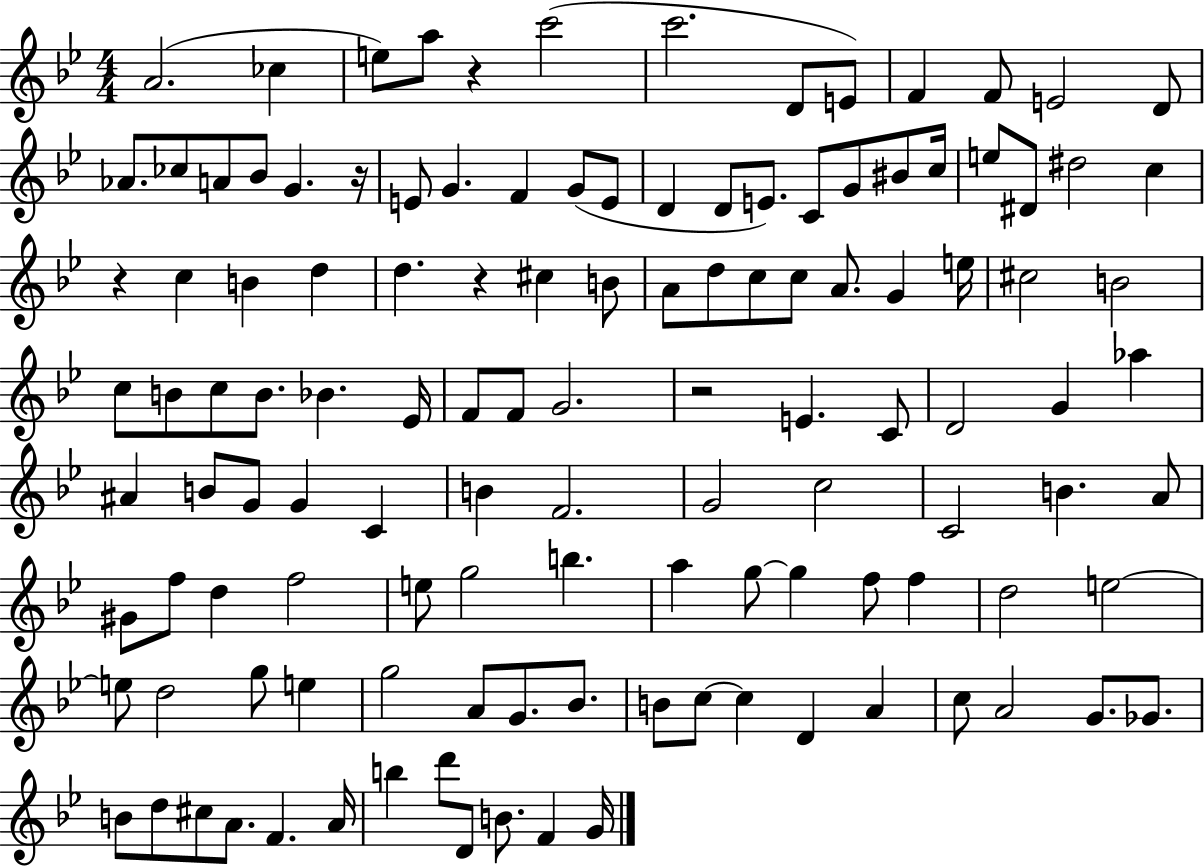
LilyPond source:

{
  \clef treble
  \numericTimeSignature
  \time 4/4
  \key bes \major
  a'2.( ces''4 | e''8) a''8 r4 c'''2( | c'''2. d'8 e'8) | f'4 f'8 e'2 d'8 | \break aes'8. ces''8 a'8 bes'8 g'4. r16 | e'8 g'4. f'4 g'8( e'8 | d'4 d'8 e'8.) c'8 g'8 bis'8 c''16 | e''8 dis'8 dis''2 c''4 | \break r4 c''4 b'4 d''4 | d''4. r4 cis''4 b'8 | a'8 d''8 c''8 c''8 a'8. g'4 e''16 | cis''2 b'2 | \break c''8 b'8 c''8 b'8. bes'4. ees'16 | f'8 f'8 g'2. | r2 e'4. c'8 | d'2 g'4 aes''4 | \break ais'4 b'8 g'8 g'4 c'4 | b'4 f'2. | g'2 c''2 | c'2 b'4. a'8 | \break gis'8 f''8 d''4 f''2 | e''8 g''2 b''4. | a''4 g''8~ g''4 f''8 f''4 | d''2 e''2~ | \break e''8 d''2 g''8 e''4 | g''2 a'8 g'8. bes'8. | b'8 c''8~ c''4 d'4 a'4 | c''8 a'2 g'8. ges'8. | \break b'8 d''8 cis''8 a'8. f'4. a'16 | b''4 d'''8 d'8 b'8. f'4 g'16 | \bar "|."
}